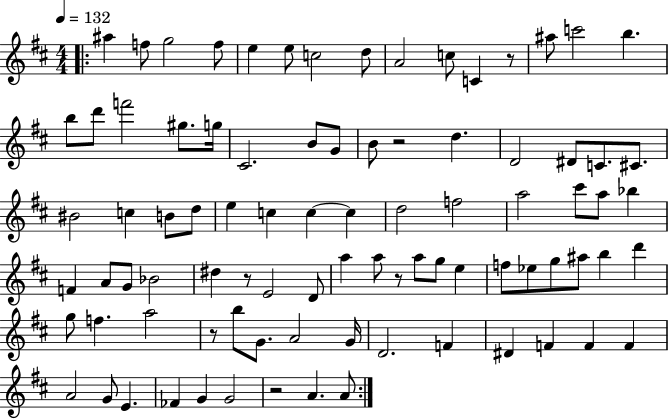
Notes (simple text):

A#5/q F5/e G5/h F5/e E5/q E5/e C5/h D5/e A4/h C5/e C4/q R/e A#5/e C6/h B5/q. B5/e D6/e F6/h G#5/e. G5/s C#4/h. B4/e G4/e B4/e R/h D5/q. D4/h D#4/e C4/e. C#4/e. B#4/h C5/q B4/e D5/e E5/q C5/q C5/q C5/q D5/h F5/h A5/h C#6/e A5/e Bb5/q F4/q A4/e G4/e Bb4/h D#5/q R/e E4/h D4/e A5/q A5/e R/e A5/e G5/e E5/q F5/e Eb5/e G5/e A#5/e B5/q D6/q G5/e F5/q. A5/h R/e B5/e G4/e. A4/h G4/s D4/h. F4/q D#4/q F4/q F4/q F4/q A4/h G4/e E4/q. Fb4/q G4/q G4/h R/h A4/q. A4/e